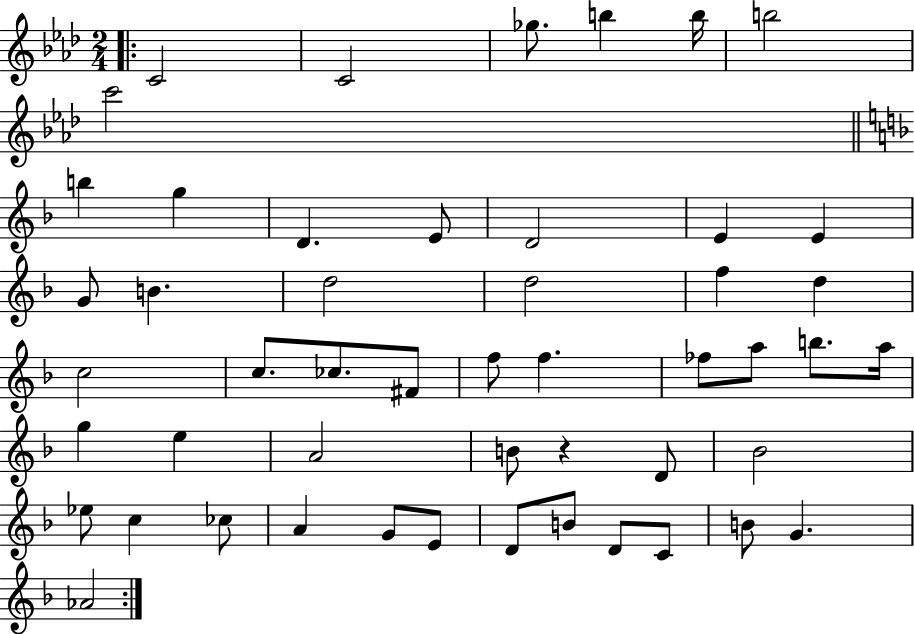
{
  \clef treble
  \numericTimeSignature
  \time 2/4
  \key aes \major
  \repeat volta 2 { \bar ".|:" c'2 | c'2 | ges''8. b''4 b''16 | b''2 | \break c'''2 | \bar "||" \break \key f \major b''4 g''4 | d'4. e'8 | d'2 | e'4 e'4 | \break g'8 b'4. | d''2 | d''2 | f''4 d''4 | \break c''2 | c''8. ces''8. fis'8 | f''8 f''4. | fes''8 a''8 b''8. a''16 | \break g''4 e''4 | a'2 | b'8 r4 d'8 | bes'2 | \break ees''8 c''4 ces''8 | a'4 g'8 e'8 | d'8 b'8 d'8 c'8 | b'8 g'4. | \break aes'2 | }
}